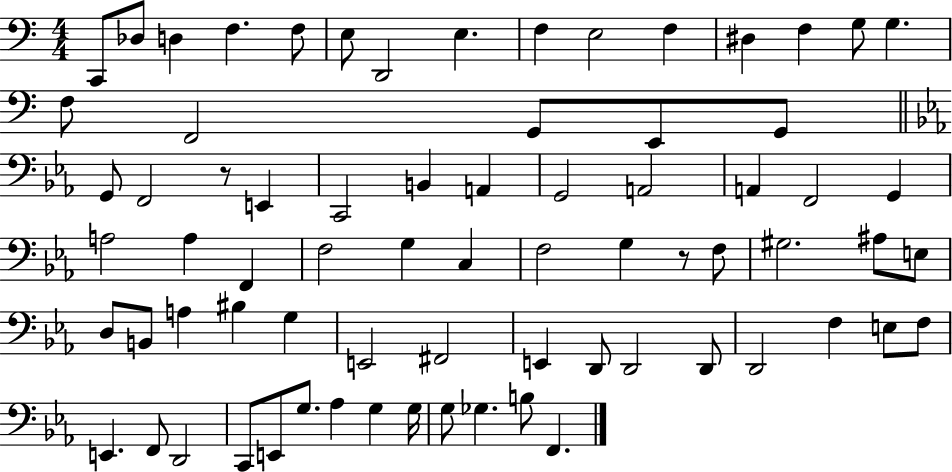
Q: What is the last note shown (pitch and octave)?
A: F2